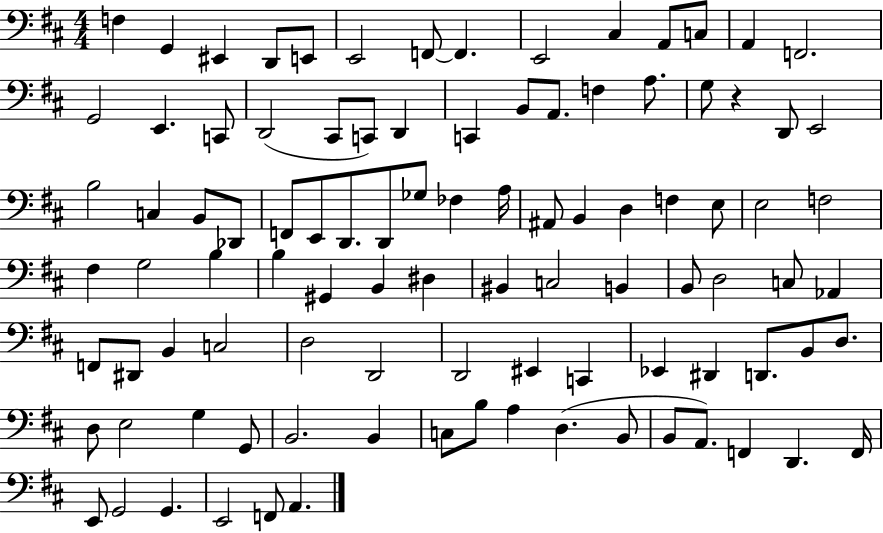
{
  \clef bass
  \numericTimeSignature
  \time 4/4
  \key d \major
  f4 g,4 eis,4 d,8 e,8 | e,2 f,8~ f,4. | e,2 cis4 a,8 c8 | a,4 f,2. | \break g,2 e,4. c,8 | d,2( cis,8 c,8) d,4 | c,4 b,8 a,8. f4 a8. | g8 r4 d,8 e,2 | \break b2 c4 b,8 des,8 | f,8 e,8 d,8. d,8 ges8 fes4 a16 | ais,8 b,4 d4 f4 e8 | e2 f2 | \break fis4 g2 b4 | b4 gis,4 b,4 dis4 | bis,4 c2 b,4 | b,8 d2 c8 aes,4 | \break f,8 dis,8 b,4 c2 | d2 d,2 | d,2 eis,4 c,4 | ees,4 dis,4 d,8. b,8 d8. | \break d8 e2 g4 g,8 | b,2. b,4 | c8 b8 a4 d4.( b,8 | b,8 a,8.) f,4 d,4. f,16 | \break e,8 g,2 g,4. | e,2 f,8 a,4. | \bar "|."
}